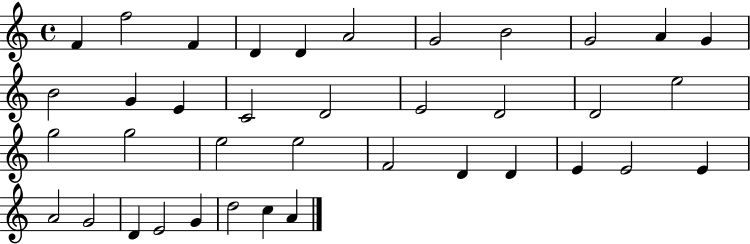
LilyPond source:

{
  \clef treble
  \time 4/4
  \defaultTimeSignature
  \key c \major
  f'4 f''2 f'4 | d'4 d'4 a'2 | g'2 b'2 | g'2 a'4 g'4 | \break b'2 g'4 e'4 | c'2 d'2 | e'2 d'2 | d'2 e''2 | \break g''2 g''2 | e''2 e''2 | f'2 d'4 d'4 | e'4 e'2 e'4 | \break a'2 g'2 | d'4 e'2 g'4 | d''2 c''4 a'4 | \bar "|."
}